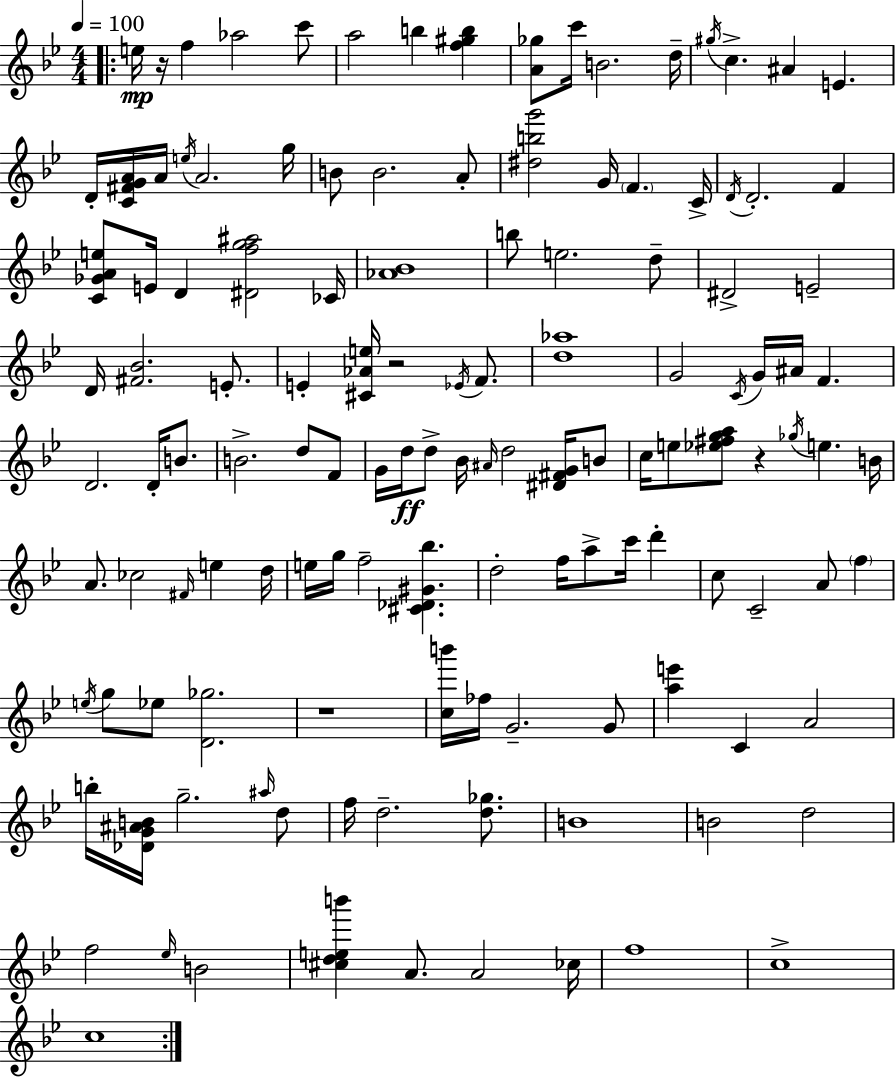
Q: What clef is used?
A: treble